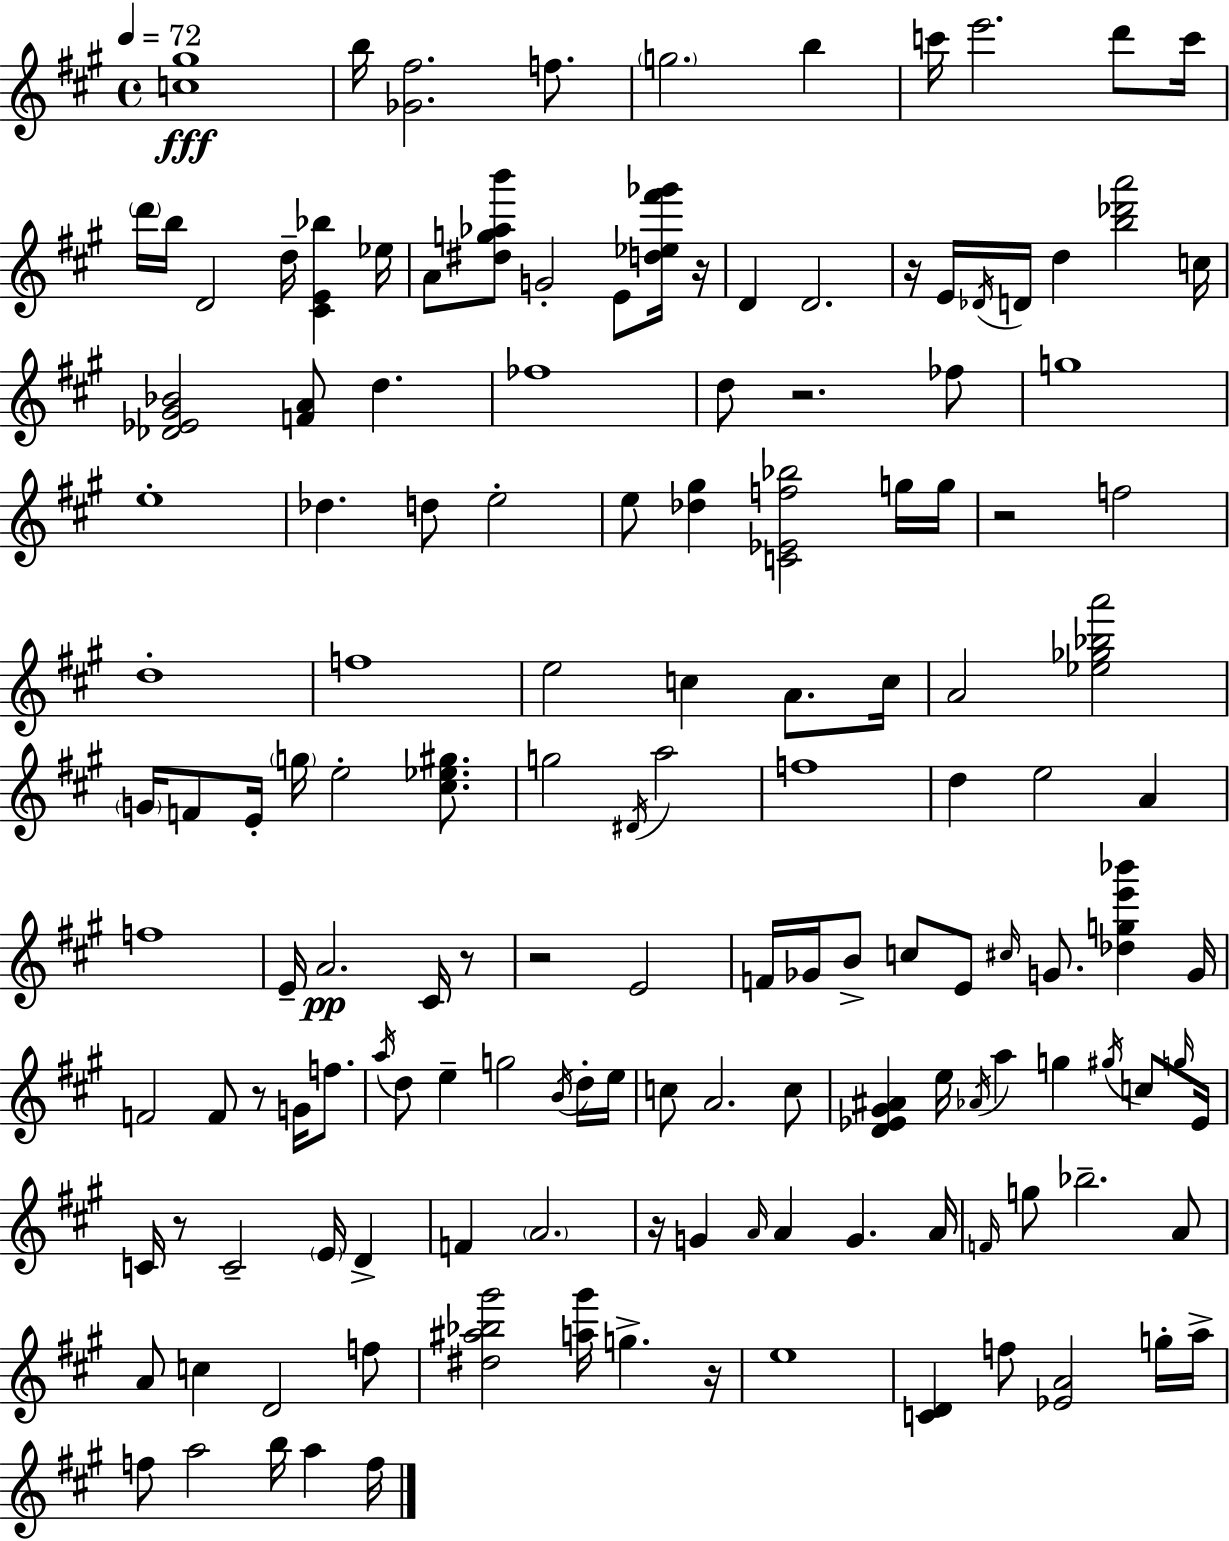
[C5,G#5]/w B5/s [Gb4,F#5]/h. F5/e. G5/h. B5/q C6/s E6/h. D6/e C6/s D6/s B5/s D4/h D5/s [C#4,E4,Bb5]/q Eb5/s A4/e [D#5,G5,Ab5,B6]/e G4/h E4/e [D5,Eb5,F#6,Gb6]/s R/s D4/q D4/h. R/s E4/s {Db4/s} D4/s D5/q [B5,Db6,A6]/h C5/s [Db4,Eb4,G#4,Bb4]/h [F4,A4]/e D5/q. Fb5/w D5/e R/h. Fb5/e G5/w E5/w Db5/q. D5/e E5/h E5/e [Db5,G#5]/q [C4,Eb4,F5,Bb5]/h G5/s G5/s R/h F5/h D5/w F5/w E5/h C5/q A4/e. C5/s A4/h [Eb5,Gb5,Bb5,A6]/h G4/s F4/e E4/s G5/s E5/h [C#5,Eb5,G#5]/e. G5/h {D#4/s} A5/h F5/w D5/q E5/h A4/q F5/w E4/s A4/h. C#4/s R/e R/h E4/h F4/s Gb4/s B4/e C5/e E4/e {C#5/s} G4/e. [Db5,G5,E6,Bb6]/q G4/s F4/h F4/e R/e G4/s F5/e. {A5/s} D5/e E5/q G5/h {B4/s} D5/s E5/s C5/e A4/h. C5/e [D4,Eb4,G#4,A#4]/q E5/s {Ab4/s} A5/q G5/q {G#5/s} C5/e {G5/s} Eb4/s C4/s R/e C4/h E4/s D4/q F4/q A4/h. R/s G4/q {A4/s} A4/q G4/q. A4/s {F4/s} G5/e Bb5/h. A4/e A4/e C5/q D4/h F5/e [D#5,A#5,Bb5,G#6]/h [A5,G#6]/s G5/q. R/s E5/w [C4,D4]/q F5/e [Eb4,A4]/h G5/s A5/s F5/e A5/h B5/s A5/q F5/s